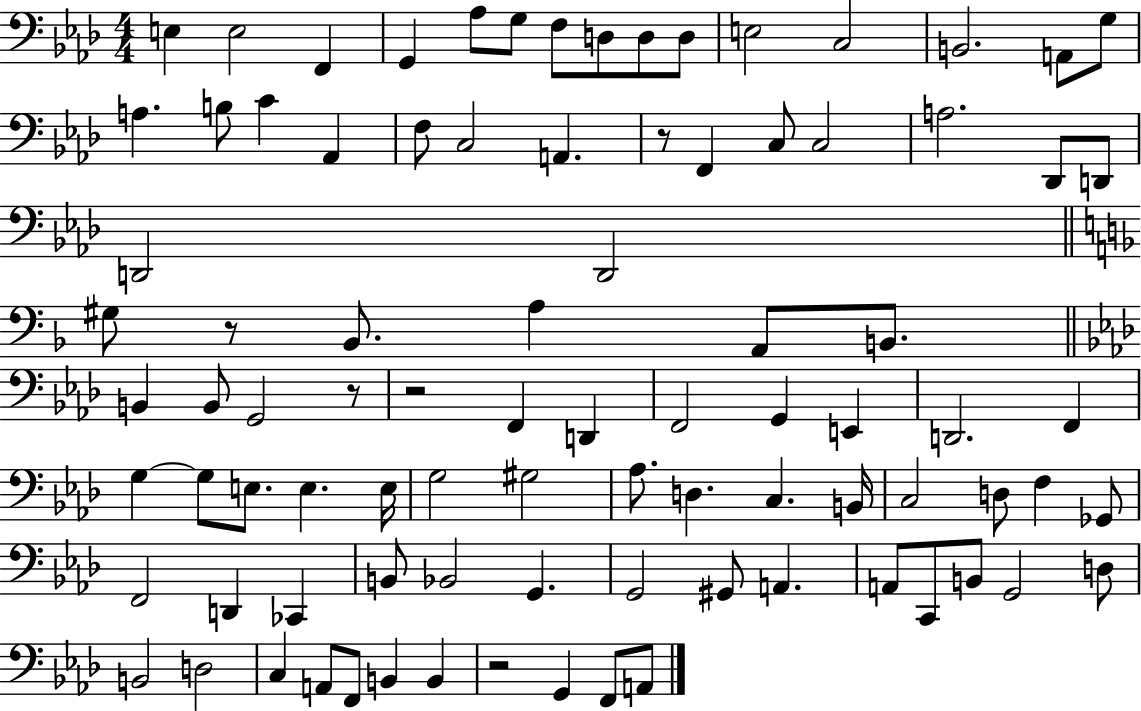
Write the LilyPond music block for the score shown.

{
  \clef bass
  \numericTimeSignature
  \time 4/4
  \key aes \major
  e4 e2 f,4 | g,4 aes8 g8 f8 d8 d8 d8 | e2 c2 | b,2. a,8 g8 | \break a4. b8 c'4 aes,4 | f8 c2 a,4. | r8 f,4 c8 c2 | a2. des,8 d,8 | \break d,2 d,2 | \bar "||" \break \key d \minor gis8 r8 bes,8. a4 a,8 b,8. | \bar "||" \break \key f \minor b,4 b,8 g,2 r8 | r2 f,4 d,4 | f,2 g,4 e,4 | d,2. f,4 | \break g4~ g8 e8. e4. e16 | g2 gis2 | aes8. d4. c4. b,16 | c2 d8 f4 ges,8 | \break f,2 d,4 ces,4 | b,8 bes,2 g,4. | g,2 gis,8 a,4. | a,8 c,8 b,8 g,2 d8 | \break b,2 d2 | c4 a,8 f,8 b,4 b,4 | r2 g,4 f,8 a,8 | \bar "|."
}